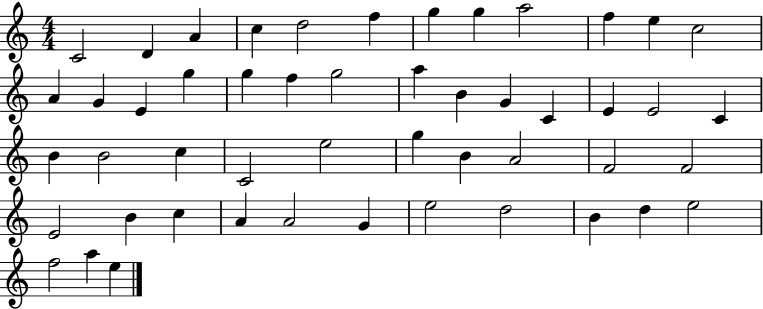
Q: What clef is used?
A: treble